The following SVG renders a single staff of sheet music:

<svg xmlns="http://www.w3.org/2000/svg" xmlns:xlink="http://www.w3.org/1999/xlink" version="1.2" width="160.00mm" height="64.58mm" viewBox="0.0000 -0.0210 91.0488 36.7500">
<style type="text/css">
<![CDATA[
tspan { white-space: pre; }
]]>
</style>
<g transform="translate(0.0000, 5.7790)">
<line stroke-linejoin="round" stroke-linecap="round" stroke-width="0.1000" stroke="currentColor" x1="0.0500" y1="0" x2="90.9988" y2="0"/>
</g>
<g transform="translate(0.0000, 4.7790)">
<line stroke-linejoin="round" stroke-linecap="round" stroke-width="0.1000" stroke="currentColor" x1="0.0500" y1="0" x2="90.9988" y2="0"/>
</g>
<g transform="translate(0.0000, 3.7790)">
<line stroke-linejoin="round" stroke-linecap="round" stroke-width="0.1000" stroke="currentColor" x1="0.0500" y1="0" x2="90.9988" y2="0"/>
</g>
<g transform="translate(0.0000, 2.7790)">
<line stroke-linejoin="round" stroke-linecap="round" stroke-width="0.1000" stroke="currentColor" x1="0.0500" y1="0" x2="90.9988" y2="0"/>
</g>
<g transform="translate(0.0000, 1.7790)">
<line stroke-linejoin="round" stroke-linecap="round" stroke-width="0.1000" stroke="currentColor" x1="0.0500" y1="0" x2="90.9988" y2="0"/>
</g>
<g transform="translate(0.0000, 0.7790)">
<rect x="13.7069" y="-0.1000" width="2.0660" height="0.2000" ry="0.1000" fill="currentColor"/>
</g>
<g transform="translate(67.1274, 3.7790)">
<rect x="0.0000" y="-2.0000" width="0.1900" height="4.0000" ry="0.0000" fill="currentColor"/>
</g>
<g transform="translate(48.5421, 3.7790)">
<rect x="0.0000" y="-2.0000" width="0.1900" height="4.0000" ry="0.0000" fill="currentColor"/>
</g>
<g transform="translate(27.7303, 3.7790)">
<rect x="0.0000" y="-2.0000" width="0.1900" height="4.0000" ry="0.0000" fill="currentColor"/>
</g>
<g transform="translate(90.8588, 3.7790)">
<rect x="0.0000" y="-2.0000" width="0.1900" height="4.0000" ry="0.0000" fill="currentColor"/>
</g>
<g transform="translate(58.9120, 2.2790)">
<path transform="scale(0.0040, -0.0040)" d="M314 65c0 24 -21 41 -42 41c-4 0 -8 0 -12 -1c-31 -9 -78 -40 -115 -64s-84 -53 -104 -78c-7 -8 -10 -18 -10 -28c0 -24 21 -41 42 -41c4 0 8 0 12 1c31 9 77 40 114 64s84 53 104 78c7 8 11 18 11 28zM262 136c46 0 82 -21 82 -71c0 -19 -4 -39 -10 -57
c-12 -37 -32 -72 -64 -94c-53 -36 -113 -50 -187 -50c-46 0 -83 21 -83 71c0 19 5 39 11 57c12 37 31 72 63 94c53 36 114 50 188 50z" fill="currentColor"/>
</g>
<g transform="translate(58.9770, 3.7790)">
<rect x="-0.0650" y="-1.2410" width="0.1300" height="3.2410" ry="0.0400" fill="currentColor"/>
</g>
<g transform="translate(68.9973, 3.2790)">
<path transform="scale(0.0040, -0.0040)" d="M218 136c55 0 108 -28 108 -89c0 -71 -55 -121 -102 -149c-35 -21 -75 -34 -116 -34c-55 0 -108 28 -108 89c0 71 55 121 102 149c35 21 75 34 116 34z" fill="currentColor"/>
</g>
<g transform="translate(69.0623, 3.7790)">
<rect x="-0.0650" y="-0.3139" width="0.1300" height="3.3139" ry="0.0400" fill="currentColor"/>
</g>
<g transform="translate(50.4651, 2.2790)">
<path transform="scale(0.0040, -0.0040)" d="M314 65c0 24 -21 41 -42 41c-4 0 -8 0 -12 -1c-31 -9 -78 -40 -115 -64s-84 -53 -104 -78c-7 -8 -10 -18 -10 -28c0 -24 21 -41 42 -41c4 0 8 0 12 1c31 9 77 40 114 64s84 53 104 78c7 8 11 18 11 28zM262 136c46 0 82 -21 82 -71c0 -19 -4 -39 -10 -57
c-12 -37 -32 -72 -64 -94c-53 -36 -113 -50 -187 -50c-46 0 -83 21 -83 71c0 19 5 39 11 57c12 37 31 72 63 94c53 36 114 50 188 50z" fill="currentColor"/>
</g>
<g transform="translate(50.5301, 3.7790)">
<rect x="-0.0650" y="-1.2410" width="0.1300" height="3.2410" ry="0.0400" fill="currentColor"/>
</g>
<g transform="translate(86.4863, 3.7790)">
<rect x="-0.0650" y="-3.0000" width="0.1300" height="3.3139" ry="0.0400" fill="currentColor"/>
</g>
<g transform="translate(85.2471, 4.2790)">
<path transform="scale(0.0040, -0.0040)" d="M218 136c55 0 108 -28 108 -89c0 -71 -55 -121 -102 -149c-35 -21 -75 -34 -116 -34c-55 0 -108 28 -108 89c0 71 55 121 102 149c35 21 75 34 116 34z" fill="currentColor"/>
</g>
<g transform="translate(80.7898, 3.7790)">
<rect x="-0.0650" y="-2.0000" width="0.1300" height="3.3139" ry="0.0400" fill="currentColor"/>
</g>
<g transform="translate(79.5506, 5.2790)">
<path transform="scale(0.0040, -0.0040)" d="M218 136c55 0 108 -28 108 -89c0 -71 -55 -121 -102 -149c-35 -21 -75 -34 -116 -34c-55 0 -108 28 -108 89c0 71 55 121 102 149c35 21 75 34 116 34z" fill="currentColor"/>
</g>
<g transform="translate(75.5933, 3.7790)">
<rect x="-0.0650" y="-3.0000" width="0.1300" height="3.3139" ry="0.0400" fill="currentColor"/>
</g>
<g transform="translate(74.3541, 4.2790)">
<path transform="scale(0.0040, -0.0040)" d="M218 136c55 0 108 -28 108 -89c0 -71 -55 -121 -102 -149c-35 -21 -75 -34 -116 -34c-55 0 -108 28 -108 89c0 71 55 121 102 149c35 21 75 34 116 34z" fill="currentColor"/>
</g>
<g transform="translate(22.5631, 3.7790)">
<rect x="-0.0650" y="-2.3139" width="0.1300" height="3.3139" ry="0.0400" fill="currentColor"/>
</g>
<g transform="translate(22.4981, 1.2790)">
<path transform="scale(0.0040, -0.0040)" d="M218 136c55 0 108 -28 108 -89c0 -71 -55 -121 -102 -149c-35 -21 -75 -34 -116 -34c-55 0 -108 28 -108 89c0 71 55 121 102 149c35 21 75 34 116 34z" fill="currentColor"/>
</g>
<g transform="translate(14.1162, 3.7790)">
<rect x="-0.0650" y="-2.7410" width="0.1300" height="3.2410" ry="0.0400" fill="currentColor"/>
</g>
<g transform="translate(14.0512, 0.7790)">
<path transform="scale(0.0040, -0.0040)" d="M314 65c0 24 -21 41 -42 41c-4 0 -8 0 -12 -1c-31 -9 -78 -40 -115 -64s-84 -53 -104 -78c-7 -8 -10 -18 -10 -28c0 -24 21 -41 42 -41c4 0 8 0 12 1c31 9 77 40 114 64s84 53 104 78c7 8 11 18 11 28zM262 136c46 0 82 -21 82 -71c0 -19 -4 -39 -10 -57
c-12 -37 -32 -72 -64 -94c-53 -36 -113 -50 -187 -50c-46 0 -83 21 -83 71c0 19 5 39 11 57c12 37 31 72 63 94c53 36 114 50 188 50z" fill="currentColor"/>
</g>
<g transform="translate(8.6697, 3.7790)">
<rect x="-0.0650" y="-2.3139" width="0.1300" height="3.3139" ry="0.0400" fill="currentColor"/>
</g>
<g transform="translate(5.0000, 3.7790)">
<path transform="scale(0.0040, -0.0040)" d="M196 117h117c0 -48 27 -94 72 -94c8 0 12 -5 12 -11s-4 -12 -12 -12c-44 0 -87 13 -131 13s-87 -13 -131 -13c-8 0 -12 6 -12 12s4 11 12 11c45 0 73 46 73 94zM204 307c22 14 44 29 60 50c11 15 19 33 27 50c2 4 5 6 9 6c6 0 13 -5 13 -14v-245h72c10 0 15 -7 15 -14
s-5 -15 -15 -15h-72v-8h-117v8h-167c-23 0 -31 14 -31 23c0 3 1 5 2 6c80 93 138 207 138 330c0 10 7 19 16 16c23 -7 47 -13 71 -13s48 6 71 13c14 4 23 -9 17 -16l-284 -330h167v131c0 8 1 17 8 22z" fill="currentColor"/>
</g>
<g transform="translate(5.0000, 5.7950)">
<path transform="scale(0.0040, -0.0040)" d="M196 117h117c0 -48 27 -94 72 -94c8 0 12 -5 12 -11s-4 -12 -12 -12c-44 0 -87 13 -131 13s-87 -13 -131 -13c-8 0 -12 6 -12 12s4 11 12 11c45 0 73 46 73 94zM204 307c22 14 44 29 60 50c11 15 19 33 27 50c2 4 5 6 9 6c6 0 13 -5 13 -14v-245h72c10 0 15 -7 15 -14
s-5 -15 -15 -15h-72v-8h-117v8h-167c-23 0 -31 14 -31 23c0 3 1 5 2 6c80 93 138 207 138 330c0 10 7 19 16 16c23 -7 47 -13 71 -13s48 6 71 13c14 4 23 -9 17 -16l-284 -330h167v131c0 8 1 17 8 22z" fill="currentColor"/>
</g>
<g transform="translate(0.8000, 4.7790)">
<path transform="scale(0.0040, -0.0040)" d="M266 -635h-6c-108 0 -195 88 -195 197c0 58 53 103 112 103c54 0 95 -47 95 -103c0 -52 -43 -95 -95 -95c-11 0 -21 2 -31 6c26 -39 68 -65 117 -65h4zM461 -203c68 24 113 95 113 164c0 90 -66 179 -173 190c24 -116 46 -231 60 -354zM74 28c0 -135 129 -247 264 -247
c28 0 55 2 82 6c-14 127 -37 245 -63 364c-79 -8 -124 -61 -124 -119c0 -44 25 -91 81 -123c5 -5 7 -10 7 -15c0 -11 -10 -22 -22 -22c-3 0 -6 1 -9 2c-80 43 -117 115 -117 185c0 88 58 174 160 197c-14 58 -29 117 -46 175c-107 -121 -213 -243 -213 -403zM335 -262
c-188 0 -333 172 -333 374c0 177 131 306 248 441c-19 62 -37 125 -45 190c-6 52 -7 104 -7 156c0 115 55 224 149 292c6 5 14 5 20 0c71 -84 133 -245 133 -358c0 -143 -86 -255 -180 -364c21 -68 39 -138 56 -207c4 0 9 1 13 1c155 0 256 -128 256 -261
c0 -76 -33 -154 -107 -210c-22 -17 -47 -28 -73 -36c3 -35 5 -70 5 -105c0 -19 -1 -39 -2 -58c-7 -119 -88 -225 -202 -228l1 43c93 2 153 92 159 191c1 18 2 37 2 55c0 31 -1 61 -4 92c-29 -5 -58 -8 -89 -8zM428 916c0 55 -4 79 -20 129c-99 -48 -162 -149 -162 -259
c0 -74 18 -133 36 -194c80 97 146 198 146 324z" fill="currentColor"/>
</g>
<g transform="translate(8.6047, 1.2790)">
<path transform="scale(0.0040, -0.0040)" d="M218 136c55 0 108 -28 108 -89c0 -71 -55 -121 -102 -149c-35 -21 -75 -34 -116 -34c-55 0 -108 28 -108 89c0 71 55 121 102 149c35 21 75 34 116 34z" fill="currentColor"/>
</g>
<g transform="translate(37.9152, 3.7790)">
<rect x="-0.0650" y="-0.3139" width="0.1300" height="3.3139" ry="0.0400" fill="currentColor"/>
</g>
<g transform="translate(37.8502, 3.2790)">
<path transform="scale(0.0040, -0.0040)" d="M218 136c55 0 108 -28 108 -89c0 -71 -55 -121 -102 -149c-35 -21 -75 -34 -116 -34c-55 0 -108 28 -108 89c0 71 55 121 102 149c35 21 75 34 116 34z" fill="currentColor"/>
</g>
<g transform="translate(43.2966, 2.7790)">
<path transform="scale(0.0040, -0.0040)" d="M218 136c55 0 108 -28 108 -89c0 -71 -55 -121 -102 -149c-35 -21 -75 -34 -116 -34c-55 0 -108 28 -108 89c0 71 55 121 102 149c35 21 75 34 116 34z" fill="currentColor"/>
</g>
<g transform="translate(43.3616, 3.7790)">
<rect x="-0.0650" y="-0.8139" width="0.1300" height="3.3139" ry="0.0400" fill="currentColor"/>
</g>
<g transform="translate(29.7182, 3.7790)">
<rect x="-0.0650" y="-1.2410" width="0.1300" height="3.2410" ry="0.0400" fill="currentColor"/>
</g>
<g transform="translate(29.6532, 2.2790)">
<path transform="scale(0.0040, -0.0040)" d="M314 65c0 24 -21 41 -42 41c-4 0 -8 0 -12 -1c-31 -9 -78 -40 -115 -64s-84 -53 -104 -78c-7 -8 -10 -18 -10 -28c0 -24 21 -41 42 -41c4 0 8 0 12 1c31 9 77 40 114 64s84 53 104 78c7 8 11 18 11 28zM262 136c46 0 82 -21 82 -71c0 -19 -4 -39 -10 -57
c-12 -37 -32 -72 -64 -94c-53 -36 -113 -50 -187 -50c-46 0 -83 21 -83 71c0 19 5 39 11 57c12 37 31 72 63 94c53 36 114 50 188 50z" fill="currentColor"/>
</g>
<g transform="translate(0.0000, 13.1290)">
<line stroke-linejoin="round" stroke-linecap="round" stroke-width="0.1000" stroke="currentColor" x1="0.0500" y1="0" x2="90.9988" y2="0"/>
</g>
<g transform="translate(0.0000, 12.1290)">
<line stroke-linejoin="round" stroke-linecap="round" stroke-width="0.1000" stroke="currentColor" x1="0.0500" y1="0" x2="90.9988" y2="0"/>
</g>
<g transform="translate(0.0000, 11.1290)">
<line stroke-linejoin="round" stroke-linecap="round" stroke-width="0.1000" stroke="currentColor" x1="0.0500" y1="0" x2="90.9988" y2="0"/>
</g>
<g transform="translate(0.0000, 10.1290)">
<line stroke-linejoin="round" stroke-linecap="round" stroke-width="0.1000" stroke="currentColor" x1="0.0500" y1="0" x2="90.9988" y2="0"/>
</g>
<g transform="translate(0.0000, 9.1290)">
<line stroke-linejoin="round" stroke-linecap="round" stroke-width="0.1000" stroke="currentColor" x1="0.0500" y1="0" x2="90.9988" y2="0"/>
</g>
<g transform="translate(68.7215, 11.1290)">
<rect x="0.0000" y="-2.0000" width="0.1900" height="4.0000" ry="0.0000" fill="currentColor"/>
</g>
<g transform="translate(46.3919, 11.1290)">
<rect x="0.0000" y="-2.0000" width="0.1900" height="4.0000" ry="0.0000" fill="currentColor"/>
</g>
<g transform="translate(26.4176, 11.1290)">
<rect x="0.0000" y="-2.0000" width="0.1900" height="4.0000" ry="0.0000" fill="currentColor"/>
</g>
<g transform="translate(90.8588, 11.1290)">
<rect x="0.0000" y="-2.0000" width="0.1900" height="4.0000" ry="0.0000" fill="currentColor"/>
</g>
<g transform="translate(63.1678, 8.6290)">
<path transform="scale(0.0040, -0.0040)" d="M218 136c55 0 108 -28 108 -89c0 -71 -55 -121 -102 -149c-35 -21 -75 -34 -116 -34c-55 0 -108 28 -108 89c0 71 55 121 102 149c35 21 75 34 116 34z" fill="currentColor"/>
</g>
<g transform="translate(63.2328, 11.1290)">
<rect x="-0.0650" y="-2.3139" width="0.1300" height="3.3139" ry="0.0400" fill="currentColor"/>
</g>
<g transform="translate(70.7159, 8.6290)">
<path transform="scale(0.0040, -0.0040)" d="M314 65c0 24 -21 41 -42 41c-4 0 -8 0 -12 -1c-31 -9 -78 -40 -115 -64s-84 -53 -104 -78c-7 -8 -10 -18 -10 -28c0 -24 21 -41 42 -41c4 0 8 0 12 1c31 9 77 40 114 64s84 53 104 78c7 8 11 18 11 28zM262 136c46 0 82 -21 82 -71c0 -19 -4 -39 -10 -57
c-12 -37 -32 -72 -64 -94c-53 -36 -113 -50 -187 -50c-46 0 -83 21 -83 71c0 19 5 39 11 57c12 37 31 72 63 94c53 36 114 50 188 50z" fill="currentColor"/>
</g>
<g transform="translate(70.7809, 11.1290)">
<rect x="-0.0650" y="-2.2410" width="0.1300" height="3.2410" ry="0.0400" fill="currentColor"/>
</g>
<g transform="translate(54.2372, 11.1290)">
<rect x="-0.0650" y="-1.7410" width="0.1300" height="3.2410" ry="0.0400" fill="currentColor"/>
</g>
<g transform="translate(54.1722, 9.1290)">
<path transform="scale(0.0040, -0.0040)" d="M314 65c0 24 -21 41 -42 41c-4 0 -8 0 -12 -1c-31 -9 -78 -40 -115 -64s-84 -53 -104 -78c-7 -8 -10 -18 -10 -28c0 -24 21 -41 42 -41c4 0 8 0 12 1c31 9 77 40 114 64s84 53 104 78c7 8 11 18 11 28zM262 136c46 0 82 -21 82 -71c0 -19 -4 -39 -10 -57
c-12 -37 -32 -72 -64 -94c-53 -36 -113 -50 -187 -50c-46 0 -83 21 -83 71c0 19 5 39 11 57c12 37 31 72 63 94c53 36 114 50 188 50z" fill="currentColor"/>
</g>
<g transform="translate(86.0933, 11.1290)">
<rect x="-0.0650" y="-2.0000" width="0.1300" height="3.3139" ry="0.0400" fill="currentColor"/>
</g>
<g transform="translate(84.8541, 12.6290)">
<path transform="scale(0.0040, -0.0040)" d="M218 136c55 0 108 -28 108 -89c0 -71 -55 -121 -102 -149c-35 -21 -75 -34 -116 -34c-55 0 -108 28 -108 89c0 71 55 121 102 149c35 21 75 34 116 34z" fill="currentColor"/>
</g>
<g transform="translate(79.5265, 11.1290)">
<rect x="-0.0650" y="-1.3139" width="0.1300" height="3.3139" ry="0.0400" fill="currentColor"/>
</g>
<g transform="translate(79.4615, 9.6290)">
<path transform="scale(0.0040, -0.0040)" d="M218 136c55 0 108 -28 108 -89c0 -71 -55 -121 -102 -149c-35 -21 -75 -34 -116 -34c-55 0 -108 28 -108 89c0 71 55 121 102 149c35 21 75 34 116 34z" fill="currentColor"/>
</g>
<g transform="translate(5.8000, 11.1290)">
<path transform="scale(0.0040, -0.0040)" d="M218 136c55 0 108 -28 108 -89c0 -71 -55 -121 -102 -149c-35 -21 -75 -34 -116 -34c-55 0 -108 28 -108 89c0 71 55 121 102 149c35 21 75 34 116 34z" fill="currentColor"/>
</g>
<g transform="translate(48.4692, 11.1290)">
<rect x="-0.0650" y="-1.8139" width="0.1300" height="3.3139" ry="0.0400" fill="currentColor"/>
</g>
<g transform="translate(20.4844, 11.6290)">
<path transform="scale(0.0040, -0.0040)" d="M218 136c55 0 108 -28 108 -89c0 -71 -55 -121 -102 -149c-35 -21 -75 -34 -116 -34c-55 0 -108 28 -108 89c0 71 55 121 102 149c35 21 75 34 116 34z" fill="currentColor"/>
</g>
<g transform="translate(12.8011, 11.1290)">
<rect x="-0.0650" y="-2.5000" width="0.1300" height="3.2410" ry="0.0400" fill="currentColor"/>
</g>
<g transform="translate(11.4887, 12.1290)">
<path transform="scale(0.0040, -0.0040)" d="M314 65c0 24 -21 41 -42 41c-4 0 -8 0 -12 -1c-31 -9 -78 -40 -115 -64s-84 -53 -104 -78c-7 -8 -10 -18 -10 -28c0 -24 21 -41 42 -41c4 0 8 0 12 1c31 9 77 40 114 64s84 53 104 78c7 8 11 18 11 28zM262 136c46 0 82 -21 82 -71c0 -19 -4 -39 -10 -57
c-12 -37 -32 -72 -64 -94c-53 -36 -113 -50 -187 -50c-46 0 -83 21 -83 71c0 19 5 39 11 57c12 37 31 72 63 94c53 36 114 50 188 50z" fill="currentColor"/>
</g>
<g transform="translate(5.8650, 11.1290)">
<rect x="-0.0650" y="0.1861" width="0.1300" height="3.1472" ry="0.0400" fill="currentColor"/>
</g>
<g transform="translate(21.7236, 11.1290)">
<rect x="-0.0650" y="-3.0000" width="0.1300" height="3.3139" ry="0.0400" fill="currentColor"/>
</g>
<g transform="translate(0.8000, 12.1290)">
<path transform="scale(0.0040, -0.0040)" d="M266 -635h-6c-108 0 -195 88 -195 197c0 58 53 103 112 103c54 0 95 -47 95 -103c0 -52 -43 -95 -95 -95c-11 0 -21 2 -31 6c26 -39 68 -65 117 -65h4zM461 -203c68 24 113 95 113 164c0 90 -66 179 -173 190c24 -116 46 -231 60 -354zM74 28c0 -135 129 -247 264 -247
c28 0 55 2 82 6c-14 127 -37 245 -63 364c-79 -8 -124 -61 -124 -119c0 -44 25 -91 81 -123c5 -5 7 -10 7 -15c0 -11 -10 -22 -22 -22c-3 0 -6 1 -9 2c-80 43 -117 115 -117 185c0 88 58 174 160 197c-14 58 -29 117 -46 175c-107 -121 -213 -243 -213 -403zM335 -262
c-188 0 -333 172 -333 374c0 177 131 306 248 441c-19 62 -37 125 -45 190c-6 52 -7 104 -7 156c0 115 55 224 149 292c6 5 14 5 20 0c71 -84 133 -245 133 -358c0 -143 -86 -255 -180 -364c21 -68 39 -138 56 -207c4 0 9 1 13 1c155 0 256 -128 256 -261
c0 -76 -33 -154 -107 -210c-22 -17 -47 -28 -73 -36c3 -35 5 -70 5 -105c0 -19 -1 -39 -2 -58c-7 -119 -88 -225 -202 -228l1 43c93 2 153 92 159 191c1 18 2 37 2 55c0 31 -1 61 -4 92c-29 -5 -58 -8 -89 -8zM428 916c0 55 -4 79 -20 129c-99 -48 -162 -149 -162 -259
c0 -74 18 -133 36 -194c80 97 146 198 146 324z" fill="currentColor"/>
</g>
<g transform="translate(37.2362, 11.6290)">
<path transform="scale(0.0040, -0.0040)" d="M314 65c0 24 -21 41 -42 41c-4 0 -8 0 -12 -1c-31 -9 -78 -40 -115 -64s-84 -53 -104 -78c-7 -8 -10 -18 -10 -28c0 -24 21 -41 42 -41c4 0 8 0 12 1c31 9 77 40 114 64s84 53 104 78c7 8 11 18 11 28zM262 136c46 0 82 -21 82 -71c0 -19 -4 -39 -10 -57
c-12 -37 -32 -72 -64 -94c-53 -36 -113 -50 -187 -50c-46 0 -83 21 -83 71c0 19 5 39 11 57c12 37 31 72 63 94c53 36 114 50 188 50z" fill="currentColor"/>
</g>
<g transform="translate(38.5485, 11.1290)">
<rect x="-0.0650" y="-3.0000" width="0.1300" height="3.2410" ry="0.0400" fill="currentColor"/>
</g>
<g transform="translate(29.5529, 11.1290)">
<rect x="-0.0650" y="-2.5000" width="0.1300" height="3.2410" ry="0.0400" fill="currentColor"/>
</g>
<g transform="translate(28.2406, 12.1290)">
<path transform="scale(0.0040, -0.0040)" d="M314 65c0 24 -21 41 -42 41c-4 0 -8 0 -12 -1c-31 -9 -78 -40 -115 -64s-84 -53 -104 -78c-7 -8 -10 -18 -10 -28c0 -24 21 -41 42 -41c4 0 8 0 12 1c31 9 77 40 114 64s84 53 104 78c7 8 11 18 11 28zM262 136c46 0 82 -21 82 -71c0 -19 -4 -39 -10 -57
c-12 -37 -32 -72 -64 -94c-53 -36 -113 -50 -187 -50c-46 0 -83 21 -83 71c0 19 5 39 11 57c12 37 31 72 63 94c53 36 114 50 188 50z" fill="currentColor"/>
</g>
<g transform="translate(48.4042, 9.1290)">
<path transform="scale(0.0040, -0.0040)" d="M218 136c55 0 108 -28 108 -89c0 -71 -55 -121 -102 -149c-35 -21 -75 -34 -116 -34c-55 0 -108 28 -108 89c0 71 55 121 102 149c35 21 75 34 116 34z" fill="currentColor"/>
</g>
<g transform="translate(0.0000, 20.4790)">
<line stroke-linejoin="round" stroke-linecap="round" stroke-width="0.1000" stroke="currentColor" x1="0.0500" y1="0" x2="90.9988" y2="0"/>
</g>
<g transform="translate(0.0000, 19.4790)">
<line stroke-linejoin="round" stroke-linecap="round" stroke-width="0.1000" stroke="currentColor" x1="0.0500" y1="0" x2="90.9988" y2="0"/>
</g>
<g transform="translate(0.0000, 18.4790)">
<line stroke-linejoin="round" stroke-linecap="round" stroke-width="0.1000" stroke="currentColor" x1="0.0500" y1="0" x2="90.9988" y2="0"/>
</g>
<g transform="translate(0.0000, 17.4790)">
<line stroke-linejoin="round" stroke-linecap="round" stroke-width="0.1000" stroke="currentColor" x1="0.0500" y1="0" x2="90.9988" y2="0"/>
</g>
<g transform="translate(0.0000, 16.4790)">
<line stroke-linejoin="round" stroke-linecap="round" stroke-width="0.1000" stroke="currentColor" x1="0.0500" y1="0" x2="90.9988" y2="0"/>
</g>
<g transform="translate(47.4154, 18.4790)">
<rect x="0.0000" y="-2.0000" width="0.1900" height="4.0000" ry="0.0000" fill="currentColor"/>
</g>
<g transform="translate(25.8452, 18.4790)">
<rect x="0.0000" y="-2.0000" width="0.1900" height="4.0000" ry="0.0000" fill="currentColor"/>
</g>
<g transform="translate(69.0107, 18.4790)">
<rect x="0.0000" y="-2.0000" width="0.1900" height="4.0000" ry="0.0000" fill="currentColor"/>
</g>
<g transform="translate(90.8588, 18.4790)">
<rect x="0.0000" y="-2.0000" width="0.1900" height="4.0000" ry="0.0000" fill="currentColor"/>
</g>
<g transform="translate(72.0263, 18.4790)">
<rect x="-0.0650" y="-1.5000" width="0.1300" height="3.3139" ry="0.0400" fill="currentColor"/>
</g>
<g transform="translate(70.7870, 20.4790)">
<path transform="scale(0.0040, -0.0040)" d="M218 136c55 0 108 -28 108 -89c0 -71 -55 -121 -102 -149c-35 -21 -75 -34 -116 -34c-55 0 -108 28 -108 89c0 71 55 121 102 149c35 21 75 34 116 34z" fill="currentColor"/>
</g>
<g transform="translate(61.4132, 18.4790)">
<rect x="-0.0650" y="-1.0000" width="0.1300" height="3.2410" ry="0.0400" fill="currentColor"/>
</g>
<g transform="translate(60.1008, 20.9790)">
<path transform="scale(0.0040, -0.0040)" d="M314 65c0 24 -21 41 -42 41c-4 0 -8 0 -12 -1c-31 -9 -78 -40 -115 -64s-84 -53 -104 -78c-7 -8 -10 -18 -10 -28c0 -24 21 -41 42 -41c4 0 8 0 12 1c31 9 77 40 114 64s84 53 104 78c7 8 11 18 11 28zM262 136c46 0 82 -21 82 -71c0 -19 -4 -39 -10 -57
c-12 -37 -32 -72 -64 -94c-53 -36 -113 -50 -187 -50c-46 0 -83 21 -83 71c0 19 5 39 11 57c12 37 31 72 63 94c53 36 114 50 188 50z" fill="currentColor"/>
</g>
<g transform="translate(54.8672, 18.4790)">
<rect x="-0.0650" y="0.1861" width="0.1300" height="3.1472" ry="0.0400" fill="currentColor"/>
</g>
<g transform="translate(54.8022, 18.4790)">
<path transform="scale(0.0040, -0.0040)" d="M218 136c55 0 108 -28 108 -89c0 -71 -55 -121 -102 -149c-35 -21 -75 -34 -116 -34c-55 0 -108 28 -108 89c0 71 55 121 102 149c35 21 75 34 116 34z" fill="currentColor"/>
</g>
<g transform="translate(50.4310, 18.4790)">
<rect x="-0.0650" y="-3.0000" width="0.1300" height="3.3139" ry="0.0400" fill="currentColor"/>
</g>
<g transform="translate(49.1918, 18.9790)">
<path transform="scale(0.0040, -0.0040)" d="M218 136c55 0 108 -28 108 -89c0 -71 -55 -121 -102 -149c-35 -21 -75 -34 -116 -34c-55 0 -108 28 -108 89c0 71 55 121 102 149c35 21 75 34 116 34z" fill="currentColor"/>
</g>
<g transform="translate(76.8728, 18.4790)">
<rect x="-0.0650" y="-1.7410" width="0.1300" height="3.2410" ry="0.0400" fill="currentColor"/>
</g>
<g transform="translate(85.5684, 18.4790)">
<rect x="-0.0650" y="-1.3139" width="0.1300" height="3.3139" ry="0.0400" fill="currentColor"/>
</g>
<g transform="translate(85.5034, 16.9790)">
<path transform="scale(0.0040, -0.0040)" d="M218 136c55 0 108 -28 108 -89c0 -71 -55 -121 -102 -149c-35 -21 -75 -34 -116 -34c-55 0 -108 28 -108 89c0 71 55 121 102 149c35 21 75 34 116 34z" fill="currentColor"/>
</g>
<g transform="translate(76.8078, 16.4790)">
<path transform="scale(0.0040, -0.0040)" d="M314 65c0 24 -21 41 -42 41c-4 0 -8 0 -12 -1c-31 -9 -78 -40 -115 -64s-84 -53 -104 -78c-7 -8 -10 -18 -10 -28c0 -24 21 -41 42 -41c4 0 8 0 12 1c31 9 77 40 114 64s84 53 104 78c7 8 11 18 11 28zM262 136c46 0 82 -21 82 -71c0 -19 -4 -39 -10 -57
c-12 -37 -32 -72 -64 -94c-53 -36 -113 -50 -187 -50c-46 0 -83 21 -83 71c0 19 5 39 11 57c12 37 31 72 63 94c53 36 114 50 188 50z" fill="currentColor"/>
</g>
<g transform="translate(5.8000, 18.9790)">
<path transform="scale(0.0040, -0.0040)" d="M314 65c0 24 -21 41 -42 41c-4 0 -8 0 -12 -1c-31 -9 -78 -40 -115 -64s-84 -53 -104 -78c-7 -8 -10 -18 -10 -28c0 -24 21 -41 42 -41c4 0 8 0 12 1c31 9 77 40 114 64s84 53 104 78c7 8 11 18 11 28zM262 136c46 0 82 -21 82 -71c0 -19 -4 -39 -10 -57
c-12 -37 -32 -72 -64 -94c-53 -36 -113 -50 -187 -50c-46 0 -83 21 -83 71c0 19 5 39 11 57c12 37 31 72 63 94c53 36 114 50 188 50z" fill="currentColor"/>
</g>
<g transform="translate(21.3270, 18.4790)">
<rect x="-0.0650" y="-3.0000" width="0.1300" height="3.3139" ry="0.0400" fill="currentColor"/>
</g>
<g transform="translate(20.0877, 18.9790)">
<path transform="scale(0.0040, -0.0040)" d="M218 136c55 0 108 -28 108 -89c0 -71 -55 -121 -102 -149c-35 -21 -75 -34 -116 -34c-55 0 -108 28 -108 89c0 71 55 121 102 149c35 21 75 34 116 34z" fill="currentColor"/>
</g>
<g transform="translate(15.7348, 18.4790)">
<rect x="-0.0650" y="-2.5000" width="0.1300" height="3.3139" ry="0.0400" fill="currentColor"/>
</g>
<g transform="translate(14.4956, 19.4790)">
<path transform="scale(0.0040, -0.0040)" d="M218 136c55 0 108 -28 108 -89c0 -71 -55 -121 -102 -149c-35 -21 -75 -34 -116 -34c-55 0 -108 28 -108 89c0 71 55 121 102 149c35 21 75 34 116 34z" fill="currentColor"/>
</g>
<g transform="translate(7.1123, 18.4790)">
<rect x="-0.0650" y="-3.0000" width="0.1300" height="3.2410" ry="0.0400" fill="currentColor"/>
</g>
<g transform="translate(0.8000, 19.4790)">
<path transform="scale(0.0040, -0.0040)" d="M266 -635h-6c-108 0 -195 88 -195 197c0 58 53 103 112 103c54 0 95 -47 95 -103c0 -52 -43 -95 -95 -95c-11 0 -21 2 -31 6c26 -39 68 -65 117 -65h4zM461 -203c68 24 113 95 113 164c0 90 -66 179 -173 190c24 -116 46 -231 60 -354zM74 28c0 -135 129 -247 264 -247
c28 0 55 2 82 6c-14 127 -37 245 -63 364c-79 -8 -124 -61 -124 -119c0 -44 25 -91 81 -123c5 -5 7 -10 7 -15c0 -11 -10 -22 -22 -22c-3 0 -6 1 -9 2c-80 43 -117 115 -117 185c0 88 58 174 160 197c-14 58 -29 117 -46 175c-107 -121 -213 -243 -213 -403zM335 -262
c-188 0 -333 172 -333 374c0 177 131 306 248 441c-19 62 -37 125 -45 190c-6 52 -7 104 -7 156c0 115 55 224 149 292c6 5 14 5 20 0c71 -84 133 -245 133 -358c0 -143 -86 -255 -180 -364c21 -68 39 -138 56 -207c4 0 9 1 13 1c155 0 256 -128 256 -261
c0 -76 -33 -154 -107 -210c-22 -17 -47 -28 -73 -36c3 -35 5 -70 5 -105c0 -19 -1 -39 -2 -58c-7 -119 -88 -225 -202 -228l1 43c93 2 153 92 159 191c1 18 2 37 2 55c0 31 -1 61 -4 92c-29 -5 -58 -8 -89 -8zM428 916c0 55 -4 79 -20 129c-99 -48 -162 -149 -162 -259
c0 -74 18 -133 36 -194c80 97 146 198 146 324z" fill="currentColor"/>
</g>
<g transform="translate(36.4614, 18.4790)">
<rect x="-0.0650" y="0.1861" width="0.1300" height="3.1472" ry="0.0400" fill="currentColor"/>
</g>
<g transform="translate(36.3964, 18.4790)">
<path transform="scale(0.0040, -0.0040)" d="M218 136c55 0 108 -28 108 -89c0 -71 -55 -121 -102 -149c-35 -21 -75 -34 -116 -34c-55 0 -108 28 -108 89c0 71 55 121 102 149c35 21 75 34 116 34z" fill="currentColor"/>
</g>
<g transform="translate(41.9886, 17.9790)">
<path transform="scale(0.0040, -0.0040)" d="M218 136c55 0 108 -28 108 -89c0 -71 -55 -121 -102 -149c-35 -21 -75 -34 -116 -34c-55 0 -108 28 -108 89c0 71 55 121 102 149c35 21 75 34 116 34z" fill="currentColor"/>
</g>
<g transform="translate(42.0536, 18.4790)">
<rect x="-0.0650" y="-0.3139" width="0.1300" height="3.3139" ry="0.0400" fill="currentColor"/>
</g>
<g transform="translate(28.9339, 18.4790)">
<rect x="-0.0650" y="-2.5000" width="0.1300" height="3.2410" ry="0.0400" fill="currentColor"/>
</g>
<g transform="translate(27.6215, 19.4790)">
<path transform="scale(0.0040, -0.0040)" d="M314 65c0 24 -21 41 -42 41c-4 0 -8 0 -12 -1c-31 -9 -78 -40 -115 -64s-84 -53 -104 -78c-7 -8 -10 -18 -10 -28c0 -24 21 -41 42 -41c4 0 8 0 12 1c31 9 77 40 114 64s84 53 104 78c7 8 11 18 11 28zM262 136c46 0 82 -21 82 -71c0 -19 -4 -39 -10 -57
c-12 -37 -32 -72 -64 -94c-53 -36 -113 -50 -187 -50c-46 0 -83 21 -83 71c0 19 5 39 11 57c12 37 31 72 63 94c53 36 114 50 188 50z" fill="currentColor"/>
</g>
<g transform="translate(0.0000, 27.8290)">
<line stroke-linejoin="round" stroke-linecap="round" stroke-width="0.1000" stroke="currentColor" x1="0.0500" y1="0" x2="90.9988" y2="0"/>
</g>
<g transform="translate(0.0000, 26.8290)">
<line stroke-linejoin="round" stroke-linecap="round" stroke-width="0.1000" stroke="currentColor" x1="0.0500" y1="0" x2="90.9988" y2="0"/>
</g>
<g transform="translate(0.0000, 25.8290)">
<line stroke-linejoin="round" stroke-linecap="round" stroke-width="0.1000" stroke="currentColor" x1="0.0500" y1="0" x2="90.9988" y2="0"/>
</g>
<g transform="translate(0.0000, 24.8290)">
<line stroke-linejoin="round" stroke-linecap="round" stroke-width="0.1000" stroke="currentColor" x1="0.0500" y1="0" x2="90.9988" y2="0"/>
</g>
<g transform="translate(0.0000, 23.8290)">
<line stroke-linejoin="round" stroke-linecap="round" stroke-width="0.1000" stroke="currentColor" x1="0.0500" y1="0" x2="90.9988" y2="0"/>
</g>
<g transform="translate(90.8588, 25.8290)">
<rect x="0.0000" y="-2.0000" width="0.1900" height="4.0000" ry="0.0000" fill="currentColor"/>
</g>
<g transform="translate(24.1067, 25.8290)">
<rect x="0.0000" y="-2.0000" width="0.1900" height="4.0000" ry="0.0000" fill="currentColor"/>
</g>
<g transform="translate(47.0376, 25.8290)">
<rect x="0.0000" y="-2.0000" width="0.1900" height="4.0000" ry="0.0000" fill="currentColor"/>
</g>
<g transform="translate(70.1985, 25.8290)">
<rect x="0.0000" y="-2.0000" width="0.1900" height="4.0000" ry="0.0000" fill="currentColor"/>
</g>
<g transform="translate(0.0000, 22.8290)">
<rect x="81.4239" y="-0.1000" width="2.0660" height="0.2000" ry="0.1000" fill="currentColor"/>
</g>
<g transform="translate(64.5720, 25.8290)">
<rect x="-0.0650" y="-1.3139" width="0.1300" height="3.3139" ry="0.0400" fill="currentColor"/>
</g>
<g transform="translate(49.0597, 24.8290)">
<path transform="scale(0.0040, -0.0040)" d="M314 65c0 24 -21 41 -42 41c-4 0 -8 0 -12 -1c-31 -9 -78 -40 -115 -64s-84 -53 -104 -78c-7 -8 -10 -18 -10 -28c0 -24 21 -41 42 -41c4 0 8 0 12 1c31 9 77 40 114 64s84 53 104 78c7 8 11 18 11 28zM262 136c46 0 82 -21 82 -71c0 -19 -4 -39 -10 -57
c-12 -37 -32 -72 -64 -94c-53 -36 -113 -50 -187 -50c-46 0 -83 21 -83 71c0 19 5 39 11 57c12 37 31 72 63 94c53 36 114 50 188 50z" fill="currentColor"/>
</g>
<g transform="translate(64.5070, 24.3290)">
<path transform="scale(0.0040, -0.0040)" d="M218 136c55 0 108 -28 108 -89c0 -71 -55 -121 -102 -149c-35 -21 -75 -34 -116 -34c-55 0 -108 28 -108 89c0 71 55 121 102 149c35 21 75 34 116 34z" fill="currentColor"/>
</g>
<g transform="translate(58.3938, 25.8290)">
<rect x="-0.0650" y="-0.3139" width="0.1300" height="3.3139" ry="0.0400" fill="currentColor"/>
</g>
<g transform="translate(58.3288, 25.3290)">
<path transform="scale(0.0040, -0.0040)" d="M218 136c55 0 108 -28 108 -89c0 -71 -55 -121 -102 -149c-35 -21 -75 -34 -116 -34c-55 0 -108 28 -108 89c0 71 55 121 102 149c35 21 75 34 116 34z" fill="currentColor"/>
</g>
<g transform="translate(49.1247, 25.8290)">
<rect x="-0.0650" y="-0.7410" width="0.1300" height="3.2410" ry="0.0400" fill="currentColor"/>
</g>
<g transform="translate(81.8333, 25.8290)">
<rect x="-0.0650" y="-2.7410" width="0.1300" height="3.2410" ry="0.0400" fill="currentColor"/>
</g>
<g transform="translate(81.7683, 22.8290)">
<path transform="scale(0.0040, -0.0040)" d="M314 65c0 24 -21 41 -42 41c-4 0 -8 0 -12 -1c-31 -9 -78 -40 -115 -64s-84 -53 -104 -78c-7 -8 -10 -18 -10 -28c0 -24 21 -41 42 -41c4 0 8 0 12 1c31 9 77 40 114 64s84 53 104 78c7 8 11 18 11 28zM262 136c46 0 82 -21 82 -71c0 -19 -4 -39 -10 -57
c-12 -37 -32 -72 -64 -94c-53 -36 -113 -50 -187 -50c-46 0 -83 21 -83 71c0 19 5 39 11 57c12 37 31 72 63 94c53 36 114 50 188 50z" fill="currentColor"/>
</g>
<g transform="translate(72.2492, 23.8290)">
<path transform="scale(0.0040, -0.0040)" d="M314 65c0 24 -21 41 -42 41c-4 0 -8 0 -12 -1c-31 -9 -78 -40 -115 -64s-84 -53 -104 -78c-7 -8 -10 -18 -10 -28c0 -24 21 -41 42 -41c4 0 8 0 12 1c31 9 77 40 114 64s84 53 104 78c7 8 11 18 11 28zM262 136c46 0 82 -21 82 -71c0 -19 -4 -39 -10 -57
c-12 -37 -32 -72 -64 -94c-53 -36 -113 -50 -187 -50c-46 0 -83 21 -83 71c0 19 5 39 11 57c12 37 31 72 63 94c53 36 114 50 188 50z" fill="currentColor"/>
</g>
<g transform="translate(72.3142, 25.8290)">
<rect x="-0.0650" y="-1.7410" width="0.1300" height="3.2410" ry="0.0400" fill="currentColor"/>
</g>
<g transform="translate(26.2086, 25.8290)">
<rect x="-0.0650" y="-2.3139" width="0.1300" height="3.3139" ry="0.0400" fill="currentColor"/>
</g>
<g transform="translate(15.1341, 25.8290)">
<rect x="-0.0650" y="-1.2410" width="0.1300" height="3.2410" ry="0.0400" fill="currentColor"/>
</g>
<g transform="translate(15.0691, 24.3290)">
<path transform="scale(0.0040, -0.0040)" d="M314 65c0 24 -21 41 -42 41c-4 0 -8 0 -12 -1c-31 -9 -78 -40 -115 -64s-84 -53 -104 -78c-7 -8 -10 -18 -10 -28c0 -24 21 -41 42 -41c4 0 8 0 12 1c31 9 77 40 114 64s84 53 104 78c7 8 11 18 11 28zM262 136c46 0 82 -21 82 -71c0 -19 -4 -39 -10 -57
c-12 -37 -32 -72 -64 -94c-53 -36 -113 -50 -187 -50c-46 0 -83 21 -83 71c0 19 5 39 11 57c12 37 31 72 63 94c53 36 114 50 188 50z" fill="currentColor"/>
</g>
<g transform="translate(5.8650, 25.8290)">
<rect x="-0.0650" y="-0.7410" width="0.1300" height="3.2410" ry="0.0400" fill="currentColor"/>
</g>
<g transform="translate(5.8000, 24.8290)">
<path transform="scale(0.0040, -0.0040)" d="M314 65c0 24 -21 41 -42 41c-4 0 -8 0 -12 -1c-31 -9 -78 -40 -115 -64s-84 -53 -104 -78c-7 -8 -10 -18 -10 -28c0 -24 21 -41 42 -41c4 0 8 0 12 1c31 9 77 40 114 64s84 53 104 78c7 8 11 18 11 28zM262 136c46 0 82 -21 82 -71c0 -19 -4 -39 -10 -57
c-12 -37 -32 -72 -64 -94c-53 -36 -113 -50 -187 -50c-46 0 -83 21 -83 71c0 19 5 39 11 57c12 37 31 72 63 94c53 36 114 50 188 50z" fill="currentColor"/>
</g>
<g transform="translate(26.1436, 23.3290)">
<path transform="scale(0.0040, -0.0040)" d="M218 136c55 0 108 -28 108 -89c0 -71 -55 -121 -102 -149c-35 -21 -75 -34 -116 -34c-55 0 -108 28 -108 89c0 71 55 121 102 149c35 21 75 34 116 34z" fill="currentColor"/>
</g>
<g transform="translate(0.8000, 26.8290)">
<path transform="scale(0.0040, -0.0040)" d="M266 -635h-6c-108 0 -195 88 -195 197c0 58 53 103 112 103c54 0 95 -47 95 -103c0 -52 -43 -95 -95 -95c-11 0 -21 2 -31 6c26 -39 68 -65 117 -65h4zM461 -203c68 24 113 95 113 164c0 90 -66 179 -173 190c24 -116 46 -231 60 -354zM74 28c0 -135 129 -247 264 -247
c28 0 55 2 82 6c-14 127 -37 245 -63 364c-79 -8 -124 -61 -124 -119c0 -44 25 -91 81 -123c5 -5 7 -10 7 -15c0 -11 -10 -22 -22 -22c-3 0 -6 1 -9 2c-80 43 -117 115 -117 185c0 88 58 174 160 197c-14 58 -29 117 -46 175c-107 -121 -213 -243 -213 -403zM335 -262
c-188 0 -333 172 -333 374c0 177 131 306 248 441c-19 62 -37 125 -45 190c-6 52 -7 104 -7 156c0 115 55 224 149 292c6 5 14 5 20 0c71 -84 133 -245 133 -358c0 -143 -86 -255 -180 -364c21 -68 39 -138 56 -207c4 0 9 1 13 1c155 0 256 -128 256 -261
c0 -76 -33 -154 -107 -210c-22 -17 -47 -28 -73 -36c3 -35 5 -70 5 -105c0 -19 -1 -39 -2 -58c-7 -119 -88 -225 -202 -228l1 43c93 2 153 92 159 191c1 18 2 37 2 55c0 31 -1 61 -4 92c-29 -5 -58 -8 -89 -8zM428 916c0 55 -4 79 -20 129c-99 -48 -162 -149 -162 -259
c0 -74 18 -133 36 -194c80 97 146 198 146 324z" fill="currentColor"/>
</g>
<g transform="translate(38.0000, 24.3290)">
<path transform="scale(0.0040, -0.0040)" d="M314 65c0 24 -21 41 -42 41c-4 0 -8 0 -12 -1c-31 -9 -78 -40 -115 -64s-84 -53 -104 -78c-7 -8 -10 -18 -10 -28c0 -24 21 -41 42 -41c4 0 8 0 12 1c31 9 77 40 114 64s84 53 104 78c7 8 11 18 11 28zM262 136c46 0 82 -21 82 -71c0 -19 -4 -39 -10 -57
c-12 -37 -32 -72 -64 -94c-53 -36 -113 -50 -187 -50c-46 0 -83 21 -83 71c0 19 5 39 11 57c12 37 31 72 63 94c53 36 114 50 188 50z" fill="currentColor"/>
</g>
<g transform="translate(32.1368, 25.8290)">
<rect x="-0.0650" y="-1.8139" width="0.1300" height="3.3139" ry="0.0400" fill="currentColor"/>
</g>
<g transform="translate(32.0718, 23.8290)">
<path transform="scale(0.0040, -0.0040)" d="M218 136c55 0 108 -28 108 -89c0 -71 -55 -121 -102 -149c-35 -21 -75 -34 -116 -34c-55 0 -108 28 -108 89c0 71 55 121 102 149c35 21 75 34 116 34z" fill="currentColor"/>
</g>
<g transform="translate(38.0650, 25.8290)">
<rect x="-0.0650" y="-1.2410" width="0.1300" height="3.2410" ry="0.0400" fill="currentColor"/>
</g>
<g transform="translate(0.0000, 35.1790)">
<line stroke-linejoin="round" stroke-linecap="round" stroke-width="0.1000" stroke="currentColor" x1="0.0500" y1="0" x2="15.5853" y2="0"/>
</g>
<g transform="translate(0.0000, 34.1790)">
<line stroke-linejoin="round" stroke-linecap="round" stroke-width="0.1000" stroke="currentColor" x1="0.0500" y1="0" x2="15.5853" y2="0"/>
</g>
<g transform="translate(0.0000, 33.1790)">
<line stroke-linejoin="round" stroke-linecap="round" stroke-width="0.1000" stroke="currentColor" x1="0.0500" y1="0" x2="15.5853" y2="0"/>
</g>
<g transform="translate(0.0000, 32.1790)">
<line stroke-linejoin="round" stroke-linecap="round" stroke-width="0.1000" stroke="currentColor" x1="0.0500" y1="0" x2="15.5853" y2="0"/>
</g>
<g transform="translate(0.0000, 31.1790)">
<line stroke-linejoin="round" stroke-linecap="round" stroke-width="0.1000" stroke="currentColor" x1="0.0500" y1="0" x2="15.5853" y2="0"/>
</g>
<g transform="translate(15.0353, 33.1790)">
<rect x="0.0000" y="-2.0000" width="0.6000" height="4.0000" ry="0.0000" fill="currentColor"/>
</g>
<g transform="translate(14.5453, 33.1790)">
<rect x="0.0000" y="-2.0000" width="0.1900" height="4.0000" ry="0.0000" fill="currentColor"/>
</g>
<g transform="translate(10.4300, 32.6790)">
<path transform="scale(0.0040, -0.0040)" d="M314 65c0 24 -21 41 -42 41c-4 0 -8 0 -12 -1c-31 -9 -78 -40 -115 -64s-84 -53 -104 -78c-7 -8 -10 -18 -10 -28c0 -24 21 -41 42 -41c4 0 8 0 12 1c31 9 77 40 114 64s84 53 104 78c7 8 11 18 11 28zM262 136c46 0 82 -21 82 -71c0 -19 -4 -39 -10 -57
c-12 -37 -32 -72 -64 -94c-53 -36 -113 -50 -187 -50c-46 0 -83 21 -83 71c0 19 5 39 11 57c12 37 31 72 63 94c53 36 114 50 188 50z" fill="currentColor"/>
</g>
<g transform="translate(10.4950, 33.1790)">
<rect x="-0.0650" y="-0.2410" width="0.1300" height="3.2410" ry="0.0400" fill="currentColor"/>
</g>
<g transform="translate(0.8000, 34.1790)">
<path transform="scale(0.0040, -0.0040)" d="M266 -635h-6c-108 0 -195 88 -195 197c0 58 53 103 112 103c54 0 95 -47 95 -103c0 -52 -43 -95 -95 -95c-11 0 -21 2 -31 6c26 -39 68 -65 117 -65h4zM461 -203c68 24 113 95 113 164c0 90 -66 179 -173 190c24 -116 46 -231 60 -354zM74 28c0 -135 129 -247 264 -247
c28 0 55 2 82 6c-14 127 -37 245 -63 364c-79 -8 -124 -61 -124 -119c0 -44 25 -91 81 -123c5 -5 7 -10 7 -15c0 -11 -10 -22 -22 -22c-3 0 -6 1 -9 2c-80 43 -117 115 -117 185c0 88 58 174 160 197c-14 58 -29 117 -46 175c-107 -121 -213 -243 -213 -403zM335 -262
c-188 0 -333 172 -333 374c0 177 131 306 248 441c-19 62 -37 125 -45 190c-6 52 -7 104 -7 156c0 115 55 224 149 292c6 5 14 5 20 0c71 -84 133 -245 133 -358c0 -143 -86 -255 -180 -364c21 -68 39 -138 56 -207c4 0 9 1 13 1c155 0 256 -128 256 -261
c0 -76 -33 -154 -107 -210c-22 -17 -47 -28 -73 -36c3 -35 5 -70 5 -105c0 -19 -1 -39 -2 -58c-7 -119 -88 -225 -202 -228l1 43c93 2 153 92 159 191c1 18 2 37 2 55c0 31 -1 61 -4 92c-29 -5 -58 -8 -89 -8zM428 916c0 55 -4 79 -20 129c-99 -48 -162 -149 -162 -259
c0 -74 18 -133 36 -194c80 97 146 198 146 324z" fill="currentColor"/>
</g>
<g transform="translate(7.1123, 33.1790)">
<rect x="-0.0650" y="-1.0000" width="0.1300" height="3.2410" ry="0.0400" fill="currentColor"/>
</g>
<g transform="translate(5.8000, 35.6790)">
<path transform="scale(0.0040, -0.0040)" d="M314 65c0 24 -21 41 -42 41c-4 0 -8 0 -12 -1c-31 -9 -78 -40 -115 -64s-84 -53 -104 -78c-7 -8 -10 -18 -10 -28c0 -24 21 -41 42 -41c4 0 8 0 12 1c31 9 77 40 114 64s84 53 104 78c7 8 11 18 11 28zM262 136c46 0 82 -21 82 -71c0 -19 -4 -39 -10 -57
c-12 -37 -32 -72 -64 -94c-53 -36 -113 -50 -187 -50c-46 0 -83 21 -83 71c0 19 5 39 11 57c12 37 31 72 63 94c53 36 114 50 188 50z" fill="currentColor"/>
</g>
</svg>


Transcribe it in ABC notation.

X:1
T:
M:4/4
L:1/8
K:C
g2 a4 g2 | e4 c2 d2 | e4 e4 | c2 A2 F2 A2 |
B2 G4 A2 | G4 A4 | f2 f4 g2 | g4 e2 F2 |
A4 G2 A2 | G4 B2 c2 | A2 B2 D4 | E2 f4 e2 |
d4 e4 | g2 f2 e4 | d4 c2 e2 | f4 a4 |
D4 c4 |]